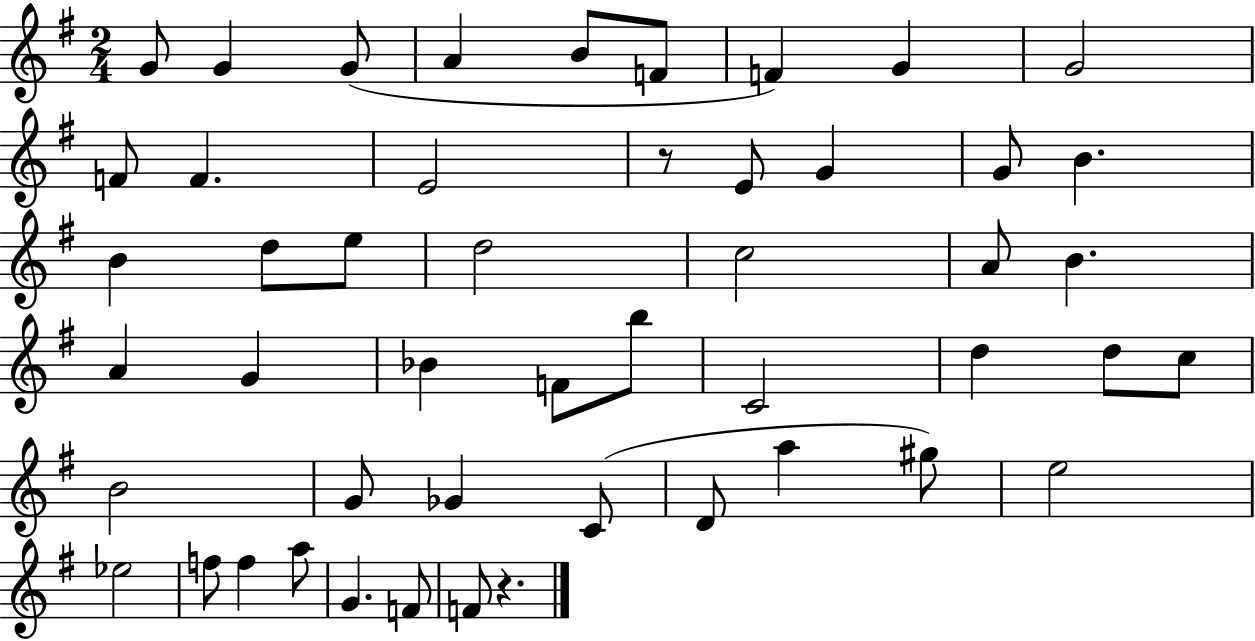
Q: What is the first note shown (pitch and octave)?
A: G4